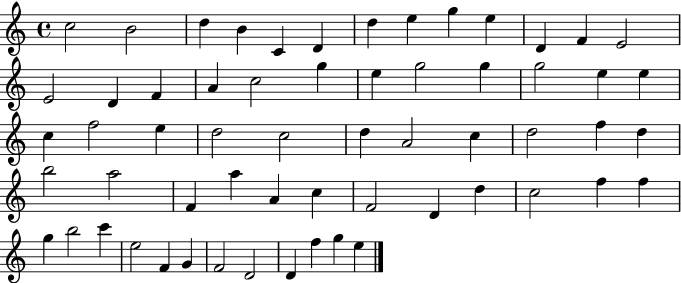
{
  \clef treble
  \time 4/4
  \defaultTimeSignature
  \key c \major
  c''2 b'2 | d''4 b'4 c'4 d'4 | d''4 e''4 g''4 e''4 | d'4 f'4 e'2 | \break e'2 d'4 f'4 | a'4 c''2 g''4 | e''4 g''2 g''4 | g''2 e''4 e''4 | \break c''4 f''2 e''4 | d''2 c''2 | d''4 a'2 c''4 | d''2 f''4 d''4 | \break b''2 a''2 | f'4 a''4 a'4 c''4 | f'2 d'4 d''4 | c''2 f''4 f''4 | \break g''4 b''2 c'''4 | e''2 f'4 g'4 | f'2 d'2 | d'4 f''4 g''4 e''4 | \break \bar "|."
}